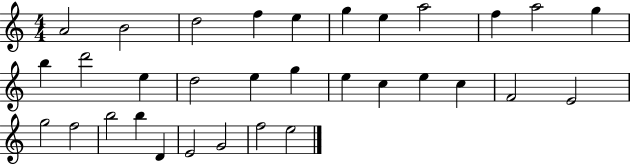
A4/h B4/h D5/h F5/q E5/q G5/q E5/q A5/h F5/q A5/h G5/q B5/q D6/h E5/q D5/h E5/q G5/q E5/q C5/q E5/q C5/q F4/h E4/h G5/h F5/h B5/h B5/q D4/q E4/h G4/h F5/h E5/h